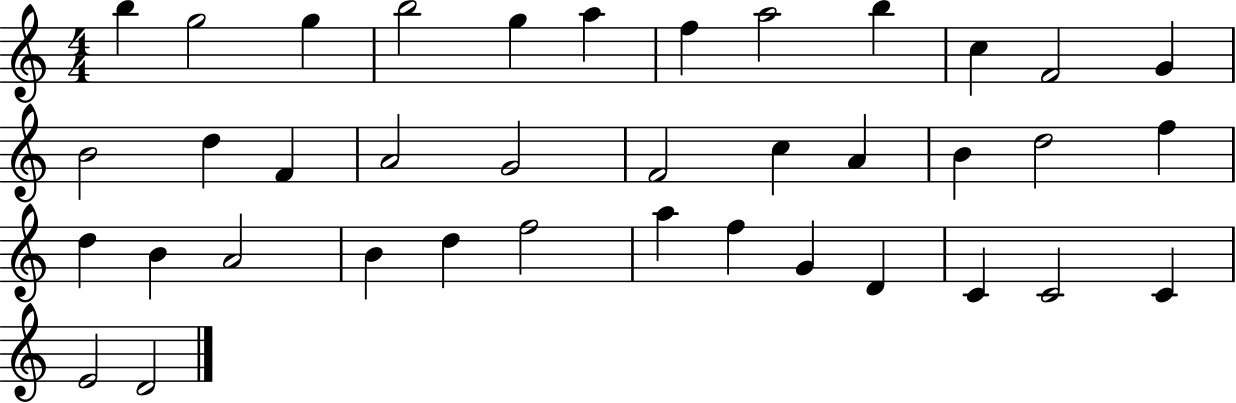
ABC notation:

X:1
T:
M:4/4
L:1/8
K:C
b2 g4 g2 | b4 g2 a2 | f2 a4 b2 | c2 F4 G2 |
B4 d2 F2 | A4 G4 | F4 c2 A2 | B2 d4 f2 |
d2 B2 A4 | B2 d2 f4 | a2 f2 G2 D2 | C2 C4 C2 |
E4 D4 |]